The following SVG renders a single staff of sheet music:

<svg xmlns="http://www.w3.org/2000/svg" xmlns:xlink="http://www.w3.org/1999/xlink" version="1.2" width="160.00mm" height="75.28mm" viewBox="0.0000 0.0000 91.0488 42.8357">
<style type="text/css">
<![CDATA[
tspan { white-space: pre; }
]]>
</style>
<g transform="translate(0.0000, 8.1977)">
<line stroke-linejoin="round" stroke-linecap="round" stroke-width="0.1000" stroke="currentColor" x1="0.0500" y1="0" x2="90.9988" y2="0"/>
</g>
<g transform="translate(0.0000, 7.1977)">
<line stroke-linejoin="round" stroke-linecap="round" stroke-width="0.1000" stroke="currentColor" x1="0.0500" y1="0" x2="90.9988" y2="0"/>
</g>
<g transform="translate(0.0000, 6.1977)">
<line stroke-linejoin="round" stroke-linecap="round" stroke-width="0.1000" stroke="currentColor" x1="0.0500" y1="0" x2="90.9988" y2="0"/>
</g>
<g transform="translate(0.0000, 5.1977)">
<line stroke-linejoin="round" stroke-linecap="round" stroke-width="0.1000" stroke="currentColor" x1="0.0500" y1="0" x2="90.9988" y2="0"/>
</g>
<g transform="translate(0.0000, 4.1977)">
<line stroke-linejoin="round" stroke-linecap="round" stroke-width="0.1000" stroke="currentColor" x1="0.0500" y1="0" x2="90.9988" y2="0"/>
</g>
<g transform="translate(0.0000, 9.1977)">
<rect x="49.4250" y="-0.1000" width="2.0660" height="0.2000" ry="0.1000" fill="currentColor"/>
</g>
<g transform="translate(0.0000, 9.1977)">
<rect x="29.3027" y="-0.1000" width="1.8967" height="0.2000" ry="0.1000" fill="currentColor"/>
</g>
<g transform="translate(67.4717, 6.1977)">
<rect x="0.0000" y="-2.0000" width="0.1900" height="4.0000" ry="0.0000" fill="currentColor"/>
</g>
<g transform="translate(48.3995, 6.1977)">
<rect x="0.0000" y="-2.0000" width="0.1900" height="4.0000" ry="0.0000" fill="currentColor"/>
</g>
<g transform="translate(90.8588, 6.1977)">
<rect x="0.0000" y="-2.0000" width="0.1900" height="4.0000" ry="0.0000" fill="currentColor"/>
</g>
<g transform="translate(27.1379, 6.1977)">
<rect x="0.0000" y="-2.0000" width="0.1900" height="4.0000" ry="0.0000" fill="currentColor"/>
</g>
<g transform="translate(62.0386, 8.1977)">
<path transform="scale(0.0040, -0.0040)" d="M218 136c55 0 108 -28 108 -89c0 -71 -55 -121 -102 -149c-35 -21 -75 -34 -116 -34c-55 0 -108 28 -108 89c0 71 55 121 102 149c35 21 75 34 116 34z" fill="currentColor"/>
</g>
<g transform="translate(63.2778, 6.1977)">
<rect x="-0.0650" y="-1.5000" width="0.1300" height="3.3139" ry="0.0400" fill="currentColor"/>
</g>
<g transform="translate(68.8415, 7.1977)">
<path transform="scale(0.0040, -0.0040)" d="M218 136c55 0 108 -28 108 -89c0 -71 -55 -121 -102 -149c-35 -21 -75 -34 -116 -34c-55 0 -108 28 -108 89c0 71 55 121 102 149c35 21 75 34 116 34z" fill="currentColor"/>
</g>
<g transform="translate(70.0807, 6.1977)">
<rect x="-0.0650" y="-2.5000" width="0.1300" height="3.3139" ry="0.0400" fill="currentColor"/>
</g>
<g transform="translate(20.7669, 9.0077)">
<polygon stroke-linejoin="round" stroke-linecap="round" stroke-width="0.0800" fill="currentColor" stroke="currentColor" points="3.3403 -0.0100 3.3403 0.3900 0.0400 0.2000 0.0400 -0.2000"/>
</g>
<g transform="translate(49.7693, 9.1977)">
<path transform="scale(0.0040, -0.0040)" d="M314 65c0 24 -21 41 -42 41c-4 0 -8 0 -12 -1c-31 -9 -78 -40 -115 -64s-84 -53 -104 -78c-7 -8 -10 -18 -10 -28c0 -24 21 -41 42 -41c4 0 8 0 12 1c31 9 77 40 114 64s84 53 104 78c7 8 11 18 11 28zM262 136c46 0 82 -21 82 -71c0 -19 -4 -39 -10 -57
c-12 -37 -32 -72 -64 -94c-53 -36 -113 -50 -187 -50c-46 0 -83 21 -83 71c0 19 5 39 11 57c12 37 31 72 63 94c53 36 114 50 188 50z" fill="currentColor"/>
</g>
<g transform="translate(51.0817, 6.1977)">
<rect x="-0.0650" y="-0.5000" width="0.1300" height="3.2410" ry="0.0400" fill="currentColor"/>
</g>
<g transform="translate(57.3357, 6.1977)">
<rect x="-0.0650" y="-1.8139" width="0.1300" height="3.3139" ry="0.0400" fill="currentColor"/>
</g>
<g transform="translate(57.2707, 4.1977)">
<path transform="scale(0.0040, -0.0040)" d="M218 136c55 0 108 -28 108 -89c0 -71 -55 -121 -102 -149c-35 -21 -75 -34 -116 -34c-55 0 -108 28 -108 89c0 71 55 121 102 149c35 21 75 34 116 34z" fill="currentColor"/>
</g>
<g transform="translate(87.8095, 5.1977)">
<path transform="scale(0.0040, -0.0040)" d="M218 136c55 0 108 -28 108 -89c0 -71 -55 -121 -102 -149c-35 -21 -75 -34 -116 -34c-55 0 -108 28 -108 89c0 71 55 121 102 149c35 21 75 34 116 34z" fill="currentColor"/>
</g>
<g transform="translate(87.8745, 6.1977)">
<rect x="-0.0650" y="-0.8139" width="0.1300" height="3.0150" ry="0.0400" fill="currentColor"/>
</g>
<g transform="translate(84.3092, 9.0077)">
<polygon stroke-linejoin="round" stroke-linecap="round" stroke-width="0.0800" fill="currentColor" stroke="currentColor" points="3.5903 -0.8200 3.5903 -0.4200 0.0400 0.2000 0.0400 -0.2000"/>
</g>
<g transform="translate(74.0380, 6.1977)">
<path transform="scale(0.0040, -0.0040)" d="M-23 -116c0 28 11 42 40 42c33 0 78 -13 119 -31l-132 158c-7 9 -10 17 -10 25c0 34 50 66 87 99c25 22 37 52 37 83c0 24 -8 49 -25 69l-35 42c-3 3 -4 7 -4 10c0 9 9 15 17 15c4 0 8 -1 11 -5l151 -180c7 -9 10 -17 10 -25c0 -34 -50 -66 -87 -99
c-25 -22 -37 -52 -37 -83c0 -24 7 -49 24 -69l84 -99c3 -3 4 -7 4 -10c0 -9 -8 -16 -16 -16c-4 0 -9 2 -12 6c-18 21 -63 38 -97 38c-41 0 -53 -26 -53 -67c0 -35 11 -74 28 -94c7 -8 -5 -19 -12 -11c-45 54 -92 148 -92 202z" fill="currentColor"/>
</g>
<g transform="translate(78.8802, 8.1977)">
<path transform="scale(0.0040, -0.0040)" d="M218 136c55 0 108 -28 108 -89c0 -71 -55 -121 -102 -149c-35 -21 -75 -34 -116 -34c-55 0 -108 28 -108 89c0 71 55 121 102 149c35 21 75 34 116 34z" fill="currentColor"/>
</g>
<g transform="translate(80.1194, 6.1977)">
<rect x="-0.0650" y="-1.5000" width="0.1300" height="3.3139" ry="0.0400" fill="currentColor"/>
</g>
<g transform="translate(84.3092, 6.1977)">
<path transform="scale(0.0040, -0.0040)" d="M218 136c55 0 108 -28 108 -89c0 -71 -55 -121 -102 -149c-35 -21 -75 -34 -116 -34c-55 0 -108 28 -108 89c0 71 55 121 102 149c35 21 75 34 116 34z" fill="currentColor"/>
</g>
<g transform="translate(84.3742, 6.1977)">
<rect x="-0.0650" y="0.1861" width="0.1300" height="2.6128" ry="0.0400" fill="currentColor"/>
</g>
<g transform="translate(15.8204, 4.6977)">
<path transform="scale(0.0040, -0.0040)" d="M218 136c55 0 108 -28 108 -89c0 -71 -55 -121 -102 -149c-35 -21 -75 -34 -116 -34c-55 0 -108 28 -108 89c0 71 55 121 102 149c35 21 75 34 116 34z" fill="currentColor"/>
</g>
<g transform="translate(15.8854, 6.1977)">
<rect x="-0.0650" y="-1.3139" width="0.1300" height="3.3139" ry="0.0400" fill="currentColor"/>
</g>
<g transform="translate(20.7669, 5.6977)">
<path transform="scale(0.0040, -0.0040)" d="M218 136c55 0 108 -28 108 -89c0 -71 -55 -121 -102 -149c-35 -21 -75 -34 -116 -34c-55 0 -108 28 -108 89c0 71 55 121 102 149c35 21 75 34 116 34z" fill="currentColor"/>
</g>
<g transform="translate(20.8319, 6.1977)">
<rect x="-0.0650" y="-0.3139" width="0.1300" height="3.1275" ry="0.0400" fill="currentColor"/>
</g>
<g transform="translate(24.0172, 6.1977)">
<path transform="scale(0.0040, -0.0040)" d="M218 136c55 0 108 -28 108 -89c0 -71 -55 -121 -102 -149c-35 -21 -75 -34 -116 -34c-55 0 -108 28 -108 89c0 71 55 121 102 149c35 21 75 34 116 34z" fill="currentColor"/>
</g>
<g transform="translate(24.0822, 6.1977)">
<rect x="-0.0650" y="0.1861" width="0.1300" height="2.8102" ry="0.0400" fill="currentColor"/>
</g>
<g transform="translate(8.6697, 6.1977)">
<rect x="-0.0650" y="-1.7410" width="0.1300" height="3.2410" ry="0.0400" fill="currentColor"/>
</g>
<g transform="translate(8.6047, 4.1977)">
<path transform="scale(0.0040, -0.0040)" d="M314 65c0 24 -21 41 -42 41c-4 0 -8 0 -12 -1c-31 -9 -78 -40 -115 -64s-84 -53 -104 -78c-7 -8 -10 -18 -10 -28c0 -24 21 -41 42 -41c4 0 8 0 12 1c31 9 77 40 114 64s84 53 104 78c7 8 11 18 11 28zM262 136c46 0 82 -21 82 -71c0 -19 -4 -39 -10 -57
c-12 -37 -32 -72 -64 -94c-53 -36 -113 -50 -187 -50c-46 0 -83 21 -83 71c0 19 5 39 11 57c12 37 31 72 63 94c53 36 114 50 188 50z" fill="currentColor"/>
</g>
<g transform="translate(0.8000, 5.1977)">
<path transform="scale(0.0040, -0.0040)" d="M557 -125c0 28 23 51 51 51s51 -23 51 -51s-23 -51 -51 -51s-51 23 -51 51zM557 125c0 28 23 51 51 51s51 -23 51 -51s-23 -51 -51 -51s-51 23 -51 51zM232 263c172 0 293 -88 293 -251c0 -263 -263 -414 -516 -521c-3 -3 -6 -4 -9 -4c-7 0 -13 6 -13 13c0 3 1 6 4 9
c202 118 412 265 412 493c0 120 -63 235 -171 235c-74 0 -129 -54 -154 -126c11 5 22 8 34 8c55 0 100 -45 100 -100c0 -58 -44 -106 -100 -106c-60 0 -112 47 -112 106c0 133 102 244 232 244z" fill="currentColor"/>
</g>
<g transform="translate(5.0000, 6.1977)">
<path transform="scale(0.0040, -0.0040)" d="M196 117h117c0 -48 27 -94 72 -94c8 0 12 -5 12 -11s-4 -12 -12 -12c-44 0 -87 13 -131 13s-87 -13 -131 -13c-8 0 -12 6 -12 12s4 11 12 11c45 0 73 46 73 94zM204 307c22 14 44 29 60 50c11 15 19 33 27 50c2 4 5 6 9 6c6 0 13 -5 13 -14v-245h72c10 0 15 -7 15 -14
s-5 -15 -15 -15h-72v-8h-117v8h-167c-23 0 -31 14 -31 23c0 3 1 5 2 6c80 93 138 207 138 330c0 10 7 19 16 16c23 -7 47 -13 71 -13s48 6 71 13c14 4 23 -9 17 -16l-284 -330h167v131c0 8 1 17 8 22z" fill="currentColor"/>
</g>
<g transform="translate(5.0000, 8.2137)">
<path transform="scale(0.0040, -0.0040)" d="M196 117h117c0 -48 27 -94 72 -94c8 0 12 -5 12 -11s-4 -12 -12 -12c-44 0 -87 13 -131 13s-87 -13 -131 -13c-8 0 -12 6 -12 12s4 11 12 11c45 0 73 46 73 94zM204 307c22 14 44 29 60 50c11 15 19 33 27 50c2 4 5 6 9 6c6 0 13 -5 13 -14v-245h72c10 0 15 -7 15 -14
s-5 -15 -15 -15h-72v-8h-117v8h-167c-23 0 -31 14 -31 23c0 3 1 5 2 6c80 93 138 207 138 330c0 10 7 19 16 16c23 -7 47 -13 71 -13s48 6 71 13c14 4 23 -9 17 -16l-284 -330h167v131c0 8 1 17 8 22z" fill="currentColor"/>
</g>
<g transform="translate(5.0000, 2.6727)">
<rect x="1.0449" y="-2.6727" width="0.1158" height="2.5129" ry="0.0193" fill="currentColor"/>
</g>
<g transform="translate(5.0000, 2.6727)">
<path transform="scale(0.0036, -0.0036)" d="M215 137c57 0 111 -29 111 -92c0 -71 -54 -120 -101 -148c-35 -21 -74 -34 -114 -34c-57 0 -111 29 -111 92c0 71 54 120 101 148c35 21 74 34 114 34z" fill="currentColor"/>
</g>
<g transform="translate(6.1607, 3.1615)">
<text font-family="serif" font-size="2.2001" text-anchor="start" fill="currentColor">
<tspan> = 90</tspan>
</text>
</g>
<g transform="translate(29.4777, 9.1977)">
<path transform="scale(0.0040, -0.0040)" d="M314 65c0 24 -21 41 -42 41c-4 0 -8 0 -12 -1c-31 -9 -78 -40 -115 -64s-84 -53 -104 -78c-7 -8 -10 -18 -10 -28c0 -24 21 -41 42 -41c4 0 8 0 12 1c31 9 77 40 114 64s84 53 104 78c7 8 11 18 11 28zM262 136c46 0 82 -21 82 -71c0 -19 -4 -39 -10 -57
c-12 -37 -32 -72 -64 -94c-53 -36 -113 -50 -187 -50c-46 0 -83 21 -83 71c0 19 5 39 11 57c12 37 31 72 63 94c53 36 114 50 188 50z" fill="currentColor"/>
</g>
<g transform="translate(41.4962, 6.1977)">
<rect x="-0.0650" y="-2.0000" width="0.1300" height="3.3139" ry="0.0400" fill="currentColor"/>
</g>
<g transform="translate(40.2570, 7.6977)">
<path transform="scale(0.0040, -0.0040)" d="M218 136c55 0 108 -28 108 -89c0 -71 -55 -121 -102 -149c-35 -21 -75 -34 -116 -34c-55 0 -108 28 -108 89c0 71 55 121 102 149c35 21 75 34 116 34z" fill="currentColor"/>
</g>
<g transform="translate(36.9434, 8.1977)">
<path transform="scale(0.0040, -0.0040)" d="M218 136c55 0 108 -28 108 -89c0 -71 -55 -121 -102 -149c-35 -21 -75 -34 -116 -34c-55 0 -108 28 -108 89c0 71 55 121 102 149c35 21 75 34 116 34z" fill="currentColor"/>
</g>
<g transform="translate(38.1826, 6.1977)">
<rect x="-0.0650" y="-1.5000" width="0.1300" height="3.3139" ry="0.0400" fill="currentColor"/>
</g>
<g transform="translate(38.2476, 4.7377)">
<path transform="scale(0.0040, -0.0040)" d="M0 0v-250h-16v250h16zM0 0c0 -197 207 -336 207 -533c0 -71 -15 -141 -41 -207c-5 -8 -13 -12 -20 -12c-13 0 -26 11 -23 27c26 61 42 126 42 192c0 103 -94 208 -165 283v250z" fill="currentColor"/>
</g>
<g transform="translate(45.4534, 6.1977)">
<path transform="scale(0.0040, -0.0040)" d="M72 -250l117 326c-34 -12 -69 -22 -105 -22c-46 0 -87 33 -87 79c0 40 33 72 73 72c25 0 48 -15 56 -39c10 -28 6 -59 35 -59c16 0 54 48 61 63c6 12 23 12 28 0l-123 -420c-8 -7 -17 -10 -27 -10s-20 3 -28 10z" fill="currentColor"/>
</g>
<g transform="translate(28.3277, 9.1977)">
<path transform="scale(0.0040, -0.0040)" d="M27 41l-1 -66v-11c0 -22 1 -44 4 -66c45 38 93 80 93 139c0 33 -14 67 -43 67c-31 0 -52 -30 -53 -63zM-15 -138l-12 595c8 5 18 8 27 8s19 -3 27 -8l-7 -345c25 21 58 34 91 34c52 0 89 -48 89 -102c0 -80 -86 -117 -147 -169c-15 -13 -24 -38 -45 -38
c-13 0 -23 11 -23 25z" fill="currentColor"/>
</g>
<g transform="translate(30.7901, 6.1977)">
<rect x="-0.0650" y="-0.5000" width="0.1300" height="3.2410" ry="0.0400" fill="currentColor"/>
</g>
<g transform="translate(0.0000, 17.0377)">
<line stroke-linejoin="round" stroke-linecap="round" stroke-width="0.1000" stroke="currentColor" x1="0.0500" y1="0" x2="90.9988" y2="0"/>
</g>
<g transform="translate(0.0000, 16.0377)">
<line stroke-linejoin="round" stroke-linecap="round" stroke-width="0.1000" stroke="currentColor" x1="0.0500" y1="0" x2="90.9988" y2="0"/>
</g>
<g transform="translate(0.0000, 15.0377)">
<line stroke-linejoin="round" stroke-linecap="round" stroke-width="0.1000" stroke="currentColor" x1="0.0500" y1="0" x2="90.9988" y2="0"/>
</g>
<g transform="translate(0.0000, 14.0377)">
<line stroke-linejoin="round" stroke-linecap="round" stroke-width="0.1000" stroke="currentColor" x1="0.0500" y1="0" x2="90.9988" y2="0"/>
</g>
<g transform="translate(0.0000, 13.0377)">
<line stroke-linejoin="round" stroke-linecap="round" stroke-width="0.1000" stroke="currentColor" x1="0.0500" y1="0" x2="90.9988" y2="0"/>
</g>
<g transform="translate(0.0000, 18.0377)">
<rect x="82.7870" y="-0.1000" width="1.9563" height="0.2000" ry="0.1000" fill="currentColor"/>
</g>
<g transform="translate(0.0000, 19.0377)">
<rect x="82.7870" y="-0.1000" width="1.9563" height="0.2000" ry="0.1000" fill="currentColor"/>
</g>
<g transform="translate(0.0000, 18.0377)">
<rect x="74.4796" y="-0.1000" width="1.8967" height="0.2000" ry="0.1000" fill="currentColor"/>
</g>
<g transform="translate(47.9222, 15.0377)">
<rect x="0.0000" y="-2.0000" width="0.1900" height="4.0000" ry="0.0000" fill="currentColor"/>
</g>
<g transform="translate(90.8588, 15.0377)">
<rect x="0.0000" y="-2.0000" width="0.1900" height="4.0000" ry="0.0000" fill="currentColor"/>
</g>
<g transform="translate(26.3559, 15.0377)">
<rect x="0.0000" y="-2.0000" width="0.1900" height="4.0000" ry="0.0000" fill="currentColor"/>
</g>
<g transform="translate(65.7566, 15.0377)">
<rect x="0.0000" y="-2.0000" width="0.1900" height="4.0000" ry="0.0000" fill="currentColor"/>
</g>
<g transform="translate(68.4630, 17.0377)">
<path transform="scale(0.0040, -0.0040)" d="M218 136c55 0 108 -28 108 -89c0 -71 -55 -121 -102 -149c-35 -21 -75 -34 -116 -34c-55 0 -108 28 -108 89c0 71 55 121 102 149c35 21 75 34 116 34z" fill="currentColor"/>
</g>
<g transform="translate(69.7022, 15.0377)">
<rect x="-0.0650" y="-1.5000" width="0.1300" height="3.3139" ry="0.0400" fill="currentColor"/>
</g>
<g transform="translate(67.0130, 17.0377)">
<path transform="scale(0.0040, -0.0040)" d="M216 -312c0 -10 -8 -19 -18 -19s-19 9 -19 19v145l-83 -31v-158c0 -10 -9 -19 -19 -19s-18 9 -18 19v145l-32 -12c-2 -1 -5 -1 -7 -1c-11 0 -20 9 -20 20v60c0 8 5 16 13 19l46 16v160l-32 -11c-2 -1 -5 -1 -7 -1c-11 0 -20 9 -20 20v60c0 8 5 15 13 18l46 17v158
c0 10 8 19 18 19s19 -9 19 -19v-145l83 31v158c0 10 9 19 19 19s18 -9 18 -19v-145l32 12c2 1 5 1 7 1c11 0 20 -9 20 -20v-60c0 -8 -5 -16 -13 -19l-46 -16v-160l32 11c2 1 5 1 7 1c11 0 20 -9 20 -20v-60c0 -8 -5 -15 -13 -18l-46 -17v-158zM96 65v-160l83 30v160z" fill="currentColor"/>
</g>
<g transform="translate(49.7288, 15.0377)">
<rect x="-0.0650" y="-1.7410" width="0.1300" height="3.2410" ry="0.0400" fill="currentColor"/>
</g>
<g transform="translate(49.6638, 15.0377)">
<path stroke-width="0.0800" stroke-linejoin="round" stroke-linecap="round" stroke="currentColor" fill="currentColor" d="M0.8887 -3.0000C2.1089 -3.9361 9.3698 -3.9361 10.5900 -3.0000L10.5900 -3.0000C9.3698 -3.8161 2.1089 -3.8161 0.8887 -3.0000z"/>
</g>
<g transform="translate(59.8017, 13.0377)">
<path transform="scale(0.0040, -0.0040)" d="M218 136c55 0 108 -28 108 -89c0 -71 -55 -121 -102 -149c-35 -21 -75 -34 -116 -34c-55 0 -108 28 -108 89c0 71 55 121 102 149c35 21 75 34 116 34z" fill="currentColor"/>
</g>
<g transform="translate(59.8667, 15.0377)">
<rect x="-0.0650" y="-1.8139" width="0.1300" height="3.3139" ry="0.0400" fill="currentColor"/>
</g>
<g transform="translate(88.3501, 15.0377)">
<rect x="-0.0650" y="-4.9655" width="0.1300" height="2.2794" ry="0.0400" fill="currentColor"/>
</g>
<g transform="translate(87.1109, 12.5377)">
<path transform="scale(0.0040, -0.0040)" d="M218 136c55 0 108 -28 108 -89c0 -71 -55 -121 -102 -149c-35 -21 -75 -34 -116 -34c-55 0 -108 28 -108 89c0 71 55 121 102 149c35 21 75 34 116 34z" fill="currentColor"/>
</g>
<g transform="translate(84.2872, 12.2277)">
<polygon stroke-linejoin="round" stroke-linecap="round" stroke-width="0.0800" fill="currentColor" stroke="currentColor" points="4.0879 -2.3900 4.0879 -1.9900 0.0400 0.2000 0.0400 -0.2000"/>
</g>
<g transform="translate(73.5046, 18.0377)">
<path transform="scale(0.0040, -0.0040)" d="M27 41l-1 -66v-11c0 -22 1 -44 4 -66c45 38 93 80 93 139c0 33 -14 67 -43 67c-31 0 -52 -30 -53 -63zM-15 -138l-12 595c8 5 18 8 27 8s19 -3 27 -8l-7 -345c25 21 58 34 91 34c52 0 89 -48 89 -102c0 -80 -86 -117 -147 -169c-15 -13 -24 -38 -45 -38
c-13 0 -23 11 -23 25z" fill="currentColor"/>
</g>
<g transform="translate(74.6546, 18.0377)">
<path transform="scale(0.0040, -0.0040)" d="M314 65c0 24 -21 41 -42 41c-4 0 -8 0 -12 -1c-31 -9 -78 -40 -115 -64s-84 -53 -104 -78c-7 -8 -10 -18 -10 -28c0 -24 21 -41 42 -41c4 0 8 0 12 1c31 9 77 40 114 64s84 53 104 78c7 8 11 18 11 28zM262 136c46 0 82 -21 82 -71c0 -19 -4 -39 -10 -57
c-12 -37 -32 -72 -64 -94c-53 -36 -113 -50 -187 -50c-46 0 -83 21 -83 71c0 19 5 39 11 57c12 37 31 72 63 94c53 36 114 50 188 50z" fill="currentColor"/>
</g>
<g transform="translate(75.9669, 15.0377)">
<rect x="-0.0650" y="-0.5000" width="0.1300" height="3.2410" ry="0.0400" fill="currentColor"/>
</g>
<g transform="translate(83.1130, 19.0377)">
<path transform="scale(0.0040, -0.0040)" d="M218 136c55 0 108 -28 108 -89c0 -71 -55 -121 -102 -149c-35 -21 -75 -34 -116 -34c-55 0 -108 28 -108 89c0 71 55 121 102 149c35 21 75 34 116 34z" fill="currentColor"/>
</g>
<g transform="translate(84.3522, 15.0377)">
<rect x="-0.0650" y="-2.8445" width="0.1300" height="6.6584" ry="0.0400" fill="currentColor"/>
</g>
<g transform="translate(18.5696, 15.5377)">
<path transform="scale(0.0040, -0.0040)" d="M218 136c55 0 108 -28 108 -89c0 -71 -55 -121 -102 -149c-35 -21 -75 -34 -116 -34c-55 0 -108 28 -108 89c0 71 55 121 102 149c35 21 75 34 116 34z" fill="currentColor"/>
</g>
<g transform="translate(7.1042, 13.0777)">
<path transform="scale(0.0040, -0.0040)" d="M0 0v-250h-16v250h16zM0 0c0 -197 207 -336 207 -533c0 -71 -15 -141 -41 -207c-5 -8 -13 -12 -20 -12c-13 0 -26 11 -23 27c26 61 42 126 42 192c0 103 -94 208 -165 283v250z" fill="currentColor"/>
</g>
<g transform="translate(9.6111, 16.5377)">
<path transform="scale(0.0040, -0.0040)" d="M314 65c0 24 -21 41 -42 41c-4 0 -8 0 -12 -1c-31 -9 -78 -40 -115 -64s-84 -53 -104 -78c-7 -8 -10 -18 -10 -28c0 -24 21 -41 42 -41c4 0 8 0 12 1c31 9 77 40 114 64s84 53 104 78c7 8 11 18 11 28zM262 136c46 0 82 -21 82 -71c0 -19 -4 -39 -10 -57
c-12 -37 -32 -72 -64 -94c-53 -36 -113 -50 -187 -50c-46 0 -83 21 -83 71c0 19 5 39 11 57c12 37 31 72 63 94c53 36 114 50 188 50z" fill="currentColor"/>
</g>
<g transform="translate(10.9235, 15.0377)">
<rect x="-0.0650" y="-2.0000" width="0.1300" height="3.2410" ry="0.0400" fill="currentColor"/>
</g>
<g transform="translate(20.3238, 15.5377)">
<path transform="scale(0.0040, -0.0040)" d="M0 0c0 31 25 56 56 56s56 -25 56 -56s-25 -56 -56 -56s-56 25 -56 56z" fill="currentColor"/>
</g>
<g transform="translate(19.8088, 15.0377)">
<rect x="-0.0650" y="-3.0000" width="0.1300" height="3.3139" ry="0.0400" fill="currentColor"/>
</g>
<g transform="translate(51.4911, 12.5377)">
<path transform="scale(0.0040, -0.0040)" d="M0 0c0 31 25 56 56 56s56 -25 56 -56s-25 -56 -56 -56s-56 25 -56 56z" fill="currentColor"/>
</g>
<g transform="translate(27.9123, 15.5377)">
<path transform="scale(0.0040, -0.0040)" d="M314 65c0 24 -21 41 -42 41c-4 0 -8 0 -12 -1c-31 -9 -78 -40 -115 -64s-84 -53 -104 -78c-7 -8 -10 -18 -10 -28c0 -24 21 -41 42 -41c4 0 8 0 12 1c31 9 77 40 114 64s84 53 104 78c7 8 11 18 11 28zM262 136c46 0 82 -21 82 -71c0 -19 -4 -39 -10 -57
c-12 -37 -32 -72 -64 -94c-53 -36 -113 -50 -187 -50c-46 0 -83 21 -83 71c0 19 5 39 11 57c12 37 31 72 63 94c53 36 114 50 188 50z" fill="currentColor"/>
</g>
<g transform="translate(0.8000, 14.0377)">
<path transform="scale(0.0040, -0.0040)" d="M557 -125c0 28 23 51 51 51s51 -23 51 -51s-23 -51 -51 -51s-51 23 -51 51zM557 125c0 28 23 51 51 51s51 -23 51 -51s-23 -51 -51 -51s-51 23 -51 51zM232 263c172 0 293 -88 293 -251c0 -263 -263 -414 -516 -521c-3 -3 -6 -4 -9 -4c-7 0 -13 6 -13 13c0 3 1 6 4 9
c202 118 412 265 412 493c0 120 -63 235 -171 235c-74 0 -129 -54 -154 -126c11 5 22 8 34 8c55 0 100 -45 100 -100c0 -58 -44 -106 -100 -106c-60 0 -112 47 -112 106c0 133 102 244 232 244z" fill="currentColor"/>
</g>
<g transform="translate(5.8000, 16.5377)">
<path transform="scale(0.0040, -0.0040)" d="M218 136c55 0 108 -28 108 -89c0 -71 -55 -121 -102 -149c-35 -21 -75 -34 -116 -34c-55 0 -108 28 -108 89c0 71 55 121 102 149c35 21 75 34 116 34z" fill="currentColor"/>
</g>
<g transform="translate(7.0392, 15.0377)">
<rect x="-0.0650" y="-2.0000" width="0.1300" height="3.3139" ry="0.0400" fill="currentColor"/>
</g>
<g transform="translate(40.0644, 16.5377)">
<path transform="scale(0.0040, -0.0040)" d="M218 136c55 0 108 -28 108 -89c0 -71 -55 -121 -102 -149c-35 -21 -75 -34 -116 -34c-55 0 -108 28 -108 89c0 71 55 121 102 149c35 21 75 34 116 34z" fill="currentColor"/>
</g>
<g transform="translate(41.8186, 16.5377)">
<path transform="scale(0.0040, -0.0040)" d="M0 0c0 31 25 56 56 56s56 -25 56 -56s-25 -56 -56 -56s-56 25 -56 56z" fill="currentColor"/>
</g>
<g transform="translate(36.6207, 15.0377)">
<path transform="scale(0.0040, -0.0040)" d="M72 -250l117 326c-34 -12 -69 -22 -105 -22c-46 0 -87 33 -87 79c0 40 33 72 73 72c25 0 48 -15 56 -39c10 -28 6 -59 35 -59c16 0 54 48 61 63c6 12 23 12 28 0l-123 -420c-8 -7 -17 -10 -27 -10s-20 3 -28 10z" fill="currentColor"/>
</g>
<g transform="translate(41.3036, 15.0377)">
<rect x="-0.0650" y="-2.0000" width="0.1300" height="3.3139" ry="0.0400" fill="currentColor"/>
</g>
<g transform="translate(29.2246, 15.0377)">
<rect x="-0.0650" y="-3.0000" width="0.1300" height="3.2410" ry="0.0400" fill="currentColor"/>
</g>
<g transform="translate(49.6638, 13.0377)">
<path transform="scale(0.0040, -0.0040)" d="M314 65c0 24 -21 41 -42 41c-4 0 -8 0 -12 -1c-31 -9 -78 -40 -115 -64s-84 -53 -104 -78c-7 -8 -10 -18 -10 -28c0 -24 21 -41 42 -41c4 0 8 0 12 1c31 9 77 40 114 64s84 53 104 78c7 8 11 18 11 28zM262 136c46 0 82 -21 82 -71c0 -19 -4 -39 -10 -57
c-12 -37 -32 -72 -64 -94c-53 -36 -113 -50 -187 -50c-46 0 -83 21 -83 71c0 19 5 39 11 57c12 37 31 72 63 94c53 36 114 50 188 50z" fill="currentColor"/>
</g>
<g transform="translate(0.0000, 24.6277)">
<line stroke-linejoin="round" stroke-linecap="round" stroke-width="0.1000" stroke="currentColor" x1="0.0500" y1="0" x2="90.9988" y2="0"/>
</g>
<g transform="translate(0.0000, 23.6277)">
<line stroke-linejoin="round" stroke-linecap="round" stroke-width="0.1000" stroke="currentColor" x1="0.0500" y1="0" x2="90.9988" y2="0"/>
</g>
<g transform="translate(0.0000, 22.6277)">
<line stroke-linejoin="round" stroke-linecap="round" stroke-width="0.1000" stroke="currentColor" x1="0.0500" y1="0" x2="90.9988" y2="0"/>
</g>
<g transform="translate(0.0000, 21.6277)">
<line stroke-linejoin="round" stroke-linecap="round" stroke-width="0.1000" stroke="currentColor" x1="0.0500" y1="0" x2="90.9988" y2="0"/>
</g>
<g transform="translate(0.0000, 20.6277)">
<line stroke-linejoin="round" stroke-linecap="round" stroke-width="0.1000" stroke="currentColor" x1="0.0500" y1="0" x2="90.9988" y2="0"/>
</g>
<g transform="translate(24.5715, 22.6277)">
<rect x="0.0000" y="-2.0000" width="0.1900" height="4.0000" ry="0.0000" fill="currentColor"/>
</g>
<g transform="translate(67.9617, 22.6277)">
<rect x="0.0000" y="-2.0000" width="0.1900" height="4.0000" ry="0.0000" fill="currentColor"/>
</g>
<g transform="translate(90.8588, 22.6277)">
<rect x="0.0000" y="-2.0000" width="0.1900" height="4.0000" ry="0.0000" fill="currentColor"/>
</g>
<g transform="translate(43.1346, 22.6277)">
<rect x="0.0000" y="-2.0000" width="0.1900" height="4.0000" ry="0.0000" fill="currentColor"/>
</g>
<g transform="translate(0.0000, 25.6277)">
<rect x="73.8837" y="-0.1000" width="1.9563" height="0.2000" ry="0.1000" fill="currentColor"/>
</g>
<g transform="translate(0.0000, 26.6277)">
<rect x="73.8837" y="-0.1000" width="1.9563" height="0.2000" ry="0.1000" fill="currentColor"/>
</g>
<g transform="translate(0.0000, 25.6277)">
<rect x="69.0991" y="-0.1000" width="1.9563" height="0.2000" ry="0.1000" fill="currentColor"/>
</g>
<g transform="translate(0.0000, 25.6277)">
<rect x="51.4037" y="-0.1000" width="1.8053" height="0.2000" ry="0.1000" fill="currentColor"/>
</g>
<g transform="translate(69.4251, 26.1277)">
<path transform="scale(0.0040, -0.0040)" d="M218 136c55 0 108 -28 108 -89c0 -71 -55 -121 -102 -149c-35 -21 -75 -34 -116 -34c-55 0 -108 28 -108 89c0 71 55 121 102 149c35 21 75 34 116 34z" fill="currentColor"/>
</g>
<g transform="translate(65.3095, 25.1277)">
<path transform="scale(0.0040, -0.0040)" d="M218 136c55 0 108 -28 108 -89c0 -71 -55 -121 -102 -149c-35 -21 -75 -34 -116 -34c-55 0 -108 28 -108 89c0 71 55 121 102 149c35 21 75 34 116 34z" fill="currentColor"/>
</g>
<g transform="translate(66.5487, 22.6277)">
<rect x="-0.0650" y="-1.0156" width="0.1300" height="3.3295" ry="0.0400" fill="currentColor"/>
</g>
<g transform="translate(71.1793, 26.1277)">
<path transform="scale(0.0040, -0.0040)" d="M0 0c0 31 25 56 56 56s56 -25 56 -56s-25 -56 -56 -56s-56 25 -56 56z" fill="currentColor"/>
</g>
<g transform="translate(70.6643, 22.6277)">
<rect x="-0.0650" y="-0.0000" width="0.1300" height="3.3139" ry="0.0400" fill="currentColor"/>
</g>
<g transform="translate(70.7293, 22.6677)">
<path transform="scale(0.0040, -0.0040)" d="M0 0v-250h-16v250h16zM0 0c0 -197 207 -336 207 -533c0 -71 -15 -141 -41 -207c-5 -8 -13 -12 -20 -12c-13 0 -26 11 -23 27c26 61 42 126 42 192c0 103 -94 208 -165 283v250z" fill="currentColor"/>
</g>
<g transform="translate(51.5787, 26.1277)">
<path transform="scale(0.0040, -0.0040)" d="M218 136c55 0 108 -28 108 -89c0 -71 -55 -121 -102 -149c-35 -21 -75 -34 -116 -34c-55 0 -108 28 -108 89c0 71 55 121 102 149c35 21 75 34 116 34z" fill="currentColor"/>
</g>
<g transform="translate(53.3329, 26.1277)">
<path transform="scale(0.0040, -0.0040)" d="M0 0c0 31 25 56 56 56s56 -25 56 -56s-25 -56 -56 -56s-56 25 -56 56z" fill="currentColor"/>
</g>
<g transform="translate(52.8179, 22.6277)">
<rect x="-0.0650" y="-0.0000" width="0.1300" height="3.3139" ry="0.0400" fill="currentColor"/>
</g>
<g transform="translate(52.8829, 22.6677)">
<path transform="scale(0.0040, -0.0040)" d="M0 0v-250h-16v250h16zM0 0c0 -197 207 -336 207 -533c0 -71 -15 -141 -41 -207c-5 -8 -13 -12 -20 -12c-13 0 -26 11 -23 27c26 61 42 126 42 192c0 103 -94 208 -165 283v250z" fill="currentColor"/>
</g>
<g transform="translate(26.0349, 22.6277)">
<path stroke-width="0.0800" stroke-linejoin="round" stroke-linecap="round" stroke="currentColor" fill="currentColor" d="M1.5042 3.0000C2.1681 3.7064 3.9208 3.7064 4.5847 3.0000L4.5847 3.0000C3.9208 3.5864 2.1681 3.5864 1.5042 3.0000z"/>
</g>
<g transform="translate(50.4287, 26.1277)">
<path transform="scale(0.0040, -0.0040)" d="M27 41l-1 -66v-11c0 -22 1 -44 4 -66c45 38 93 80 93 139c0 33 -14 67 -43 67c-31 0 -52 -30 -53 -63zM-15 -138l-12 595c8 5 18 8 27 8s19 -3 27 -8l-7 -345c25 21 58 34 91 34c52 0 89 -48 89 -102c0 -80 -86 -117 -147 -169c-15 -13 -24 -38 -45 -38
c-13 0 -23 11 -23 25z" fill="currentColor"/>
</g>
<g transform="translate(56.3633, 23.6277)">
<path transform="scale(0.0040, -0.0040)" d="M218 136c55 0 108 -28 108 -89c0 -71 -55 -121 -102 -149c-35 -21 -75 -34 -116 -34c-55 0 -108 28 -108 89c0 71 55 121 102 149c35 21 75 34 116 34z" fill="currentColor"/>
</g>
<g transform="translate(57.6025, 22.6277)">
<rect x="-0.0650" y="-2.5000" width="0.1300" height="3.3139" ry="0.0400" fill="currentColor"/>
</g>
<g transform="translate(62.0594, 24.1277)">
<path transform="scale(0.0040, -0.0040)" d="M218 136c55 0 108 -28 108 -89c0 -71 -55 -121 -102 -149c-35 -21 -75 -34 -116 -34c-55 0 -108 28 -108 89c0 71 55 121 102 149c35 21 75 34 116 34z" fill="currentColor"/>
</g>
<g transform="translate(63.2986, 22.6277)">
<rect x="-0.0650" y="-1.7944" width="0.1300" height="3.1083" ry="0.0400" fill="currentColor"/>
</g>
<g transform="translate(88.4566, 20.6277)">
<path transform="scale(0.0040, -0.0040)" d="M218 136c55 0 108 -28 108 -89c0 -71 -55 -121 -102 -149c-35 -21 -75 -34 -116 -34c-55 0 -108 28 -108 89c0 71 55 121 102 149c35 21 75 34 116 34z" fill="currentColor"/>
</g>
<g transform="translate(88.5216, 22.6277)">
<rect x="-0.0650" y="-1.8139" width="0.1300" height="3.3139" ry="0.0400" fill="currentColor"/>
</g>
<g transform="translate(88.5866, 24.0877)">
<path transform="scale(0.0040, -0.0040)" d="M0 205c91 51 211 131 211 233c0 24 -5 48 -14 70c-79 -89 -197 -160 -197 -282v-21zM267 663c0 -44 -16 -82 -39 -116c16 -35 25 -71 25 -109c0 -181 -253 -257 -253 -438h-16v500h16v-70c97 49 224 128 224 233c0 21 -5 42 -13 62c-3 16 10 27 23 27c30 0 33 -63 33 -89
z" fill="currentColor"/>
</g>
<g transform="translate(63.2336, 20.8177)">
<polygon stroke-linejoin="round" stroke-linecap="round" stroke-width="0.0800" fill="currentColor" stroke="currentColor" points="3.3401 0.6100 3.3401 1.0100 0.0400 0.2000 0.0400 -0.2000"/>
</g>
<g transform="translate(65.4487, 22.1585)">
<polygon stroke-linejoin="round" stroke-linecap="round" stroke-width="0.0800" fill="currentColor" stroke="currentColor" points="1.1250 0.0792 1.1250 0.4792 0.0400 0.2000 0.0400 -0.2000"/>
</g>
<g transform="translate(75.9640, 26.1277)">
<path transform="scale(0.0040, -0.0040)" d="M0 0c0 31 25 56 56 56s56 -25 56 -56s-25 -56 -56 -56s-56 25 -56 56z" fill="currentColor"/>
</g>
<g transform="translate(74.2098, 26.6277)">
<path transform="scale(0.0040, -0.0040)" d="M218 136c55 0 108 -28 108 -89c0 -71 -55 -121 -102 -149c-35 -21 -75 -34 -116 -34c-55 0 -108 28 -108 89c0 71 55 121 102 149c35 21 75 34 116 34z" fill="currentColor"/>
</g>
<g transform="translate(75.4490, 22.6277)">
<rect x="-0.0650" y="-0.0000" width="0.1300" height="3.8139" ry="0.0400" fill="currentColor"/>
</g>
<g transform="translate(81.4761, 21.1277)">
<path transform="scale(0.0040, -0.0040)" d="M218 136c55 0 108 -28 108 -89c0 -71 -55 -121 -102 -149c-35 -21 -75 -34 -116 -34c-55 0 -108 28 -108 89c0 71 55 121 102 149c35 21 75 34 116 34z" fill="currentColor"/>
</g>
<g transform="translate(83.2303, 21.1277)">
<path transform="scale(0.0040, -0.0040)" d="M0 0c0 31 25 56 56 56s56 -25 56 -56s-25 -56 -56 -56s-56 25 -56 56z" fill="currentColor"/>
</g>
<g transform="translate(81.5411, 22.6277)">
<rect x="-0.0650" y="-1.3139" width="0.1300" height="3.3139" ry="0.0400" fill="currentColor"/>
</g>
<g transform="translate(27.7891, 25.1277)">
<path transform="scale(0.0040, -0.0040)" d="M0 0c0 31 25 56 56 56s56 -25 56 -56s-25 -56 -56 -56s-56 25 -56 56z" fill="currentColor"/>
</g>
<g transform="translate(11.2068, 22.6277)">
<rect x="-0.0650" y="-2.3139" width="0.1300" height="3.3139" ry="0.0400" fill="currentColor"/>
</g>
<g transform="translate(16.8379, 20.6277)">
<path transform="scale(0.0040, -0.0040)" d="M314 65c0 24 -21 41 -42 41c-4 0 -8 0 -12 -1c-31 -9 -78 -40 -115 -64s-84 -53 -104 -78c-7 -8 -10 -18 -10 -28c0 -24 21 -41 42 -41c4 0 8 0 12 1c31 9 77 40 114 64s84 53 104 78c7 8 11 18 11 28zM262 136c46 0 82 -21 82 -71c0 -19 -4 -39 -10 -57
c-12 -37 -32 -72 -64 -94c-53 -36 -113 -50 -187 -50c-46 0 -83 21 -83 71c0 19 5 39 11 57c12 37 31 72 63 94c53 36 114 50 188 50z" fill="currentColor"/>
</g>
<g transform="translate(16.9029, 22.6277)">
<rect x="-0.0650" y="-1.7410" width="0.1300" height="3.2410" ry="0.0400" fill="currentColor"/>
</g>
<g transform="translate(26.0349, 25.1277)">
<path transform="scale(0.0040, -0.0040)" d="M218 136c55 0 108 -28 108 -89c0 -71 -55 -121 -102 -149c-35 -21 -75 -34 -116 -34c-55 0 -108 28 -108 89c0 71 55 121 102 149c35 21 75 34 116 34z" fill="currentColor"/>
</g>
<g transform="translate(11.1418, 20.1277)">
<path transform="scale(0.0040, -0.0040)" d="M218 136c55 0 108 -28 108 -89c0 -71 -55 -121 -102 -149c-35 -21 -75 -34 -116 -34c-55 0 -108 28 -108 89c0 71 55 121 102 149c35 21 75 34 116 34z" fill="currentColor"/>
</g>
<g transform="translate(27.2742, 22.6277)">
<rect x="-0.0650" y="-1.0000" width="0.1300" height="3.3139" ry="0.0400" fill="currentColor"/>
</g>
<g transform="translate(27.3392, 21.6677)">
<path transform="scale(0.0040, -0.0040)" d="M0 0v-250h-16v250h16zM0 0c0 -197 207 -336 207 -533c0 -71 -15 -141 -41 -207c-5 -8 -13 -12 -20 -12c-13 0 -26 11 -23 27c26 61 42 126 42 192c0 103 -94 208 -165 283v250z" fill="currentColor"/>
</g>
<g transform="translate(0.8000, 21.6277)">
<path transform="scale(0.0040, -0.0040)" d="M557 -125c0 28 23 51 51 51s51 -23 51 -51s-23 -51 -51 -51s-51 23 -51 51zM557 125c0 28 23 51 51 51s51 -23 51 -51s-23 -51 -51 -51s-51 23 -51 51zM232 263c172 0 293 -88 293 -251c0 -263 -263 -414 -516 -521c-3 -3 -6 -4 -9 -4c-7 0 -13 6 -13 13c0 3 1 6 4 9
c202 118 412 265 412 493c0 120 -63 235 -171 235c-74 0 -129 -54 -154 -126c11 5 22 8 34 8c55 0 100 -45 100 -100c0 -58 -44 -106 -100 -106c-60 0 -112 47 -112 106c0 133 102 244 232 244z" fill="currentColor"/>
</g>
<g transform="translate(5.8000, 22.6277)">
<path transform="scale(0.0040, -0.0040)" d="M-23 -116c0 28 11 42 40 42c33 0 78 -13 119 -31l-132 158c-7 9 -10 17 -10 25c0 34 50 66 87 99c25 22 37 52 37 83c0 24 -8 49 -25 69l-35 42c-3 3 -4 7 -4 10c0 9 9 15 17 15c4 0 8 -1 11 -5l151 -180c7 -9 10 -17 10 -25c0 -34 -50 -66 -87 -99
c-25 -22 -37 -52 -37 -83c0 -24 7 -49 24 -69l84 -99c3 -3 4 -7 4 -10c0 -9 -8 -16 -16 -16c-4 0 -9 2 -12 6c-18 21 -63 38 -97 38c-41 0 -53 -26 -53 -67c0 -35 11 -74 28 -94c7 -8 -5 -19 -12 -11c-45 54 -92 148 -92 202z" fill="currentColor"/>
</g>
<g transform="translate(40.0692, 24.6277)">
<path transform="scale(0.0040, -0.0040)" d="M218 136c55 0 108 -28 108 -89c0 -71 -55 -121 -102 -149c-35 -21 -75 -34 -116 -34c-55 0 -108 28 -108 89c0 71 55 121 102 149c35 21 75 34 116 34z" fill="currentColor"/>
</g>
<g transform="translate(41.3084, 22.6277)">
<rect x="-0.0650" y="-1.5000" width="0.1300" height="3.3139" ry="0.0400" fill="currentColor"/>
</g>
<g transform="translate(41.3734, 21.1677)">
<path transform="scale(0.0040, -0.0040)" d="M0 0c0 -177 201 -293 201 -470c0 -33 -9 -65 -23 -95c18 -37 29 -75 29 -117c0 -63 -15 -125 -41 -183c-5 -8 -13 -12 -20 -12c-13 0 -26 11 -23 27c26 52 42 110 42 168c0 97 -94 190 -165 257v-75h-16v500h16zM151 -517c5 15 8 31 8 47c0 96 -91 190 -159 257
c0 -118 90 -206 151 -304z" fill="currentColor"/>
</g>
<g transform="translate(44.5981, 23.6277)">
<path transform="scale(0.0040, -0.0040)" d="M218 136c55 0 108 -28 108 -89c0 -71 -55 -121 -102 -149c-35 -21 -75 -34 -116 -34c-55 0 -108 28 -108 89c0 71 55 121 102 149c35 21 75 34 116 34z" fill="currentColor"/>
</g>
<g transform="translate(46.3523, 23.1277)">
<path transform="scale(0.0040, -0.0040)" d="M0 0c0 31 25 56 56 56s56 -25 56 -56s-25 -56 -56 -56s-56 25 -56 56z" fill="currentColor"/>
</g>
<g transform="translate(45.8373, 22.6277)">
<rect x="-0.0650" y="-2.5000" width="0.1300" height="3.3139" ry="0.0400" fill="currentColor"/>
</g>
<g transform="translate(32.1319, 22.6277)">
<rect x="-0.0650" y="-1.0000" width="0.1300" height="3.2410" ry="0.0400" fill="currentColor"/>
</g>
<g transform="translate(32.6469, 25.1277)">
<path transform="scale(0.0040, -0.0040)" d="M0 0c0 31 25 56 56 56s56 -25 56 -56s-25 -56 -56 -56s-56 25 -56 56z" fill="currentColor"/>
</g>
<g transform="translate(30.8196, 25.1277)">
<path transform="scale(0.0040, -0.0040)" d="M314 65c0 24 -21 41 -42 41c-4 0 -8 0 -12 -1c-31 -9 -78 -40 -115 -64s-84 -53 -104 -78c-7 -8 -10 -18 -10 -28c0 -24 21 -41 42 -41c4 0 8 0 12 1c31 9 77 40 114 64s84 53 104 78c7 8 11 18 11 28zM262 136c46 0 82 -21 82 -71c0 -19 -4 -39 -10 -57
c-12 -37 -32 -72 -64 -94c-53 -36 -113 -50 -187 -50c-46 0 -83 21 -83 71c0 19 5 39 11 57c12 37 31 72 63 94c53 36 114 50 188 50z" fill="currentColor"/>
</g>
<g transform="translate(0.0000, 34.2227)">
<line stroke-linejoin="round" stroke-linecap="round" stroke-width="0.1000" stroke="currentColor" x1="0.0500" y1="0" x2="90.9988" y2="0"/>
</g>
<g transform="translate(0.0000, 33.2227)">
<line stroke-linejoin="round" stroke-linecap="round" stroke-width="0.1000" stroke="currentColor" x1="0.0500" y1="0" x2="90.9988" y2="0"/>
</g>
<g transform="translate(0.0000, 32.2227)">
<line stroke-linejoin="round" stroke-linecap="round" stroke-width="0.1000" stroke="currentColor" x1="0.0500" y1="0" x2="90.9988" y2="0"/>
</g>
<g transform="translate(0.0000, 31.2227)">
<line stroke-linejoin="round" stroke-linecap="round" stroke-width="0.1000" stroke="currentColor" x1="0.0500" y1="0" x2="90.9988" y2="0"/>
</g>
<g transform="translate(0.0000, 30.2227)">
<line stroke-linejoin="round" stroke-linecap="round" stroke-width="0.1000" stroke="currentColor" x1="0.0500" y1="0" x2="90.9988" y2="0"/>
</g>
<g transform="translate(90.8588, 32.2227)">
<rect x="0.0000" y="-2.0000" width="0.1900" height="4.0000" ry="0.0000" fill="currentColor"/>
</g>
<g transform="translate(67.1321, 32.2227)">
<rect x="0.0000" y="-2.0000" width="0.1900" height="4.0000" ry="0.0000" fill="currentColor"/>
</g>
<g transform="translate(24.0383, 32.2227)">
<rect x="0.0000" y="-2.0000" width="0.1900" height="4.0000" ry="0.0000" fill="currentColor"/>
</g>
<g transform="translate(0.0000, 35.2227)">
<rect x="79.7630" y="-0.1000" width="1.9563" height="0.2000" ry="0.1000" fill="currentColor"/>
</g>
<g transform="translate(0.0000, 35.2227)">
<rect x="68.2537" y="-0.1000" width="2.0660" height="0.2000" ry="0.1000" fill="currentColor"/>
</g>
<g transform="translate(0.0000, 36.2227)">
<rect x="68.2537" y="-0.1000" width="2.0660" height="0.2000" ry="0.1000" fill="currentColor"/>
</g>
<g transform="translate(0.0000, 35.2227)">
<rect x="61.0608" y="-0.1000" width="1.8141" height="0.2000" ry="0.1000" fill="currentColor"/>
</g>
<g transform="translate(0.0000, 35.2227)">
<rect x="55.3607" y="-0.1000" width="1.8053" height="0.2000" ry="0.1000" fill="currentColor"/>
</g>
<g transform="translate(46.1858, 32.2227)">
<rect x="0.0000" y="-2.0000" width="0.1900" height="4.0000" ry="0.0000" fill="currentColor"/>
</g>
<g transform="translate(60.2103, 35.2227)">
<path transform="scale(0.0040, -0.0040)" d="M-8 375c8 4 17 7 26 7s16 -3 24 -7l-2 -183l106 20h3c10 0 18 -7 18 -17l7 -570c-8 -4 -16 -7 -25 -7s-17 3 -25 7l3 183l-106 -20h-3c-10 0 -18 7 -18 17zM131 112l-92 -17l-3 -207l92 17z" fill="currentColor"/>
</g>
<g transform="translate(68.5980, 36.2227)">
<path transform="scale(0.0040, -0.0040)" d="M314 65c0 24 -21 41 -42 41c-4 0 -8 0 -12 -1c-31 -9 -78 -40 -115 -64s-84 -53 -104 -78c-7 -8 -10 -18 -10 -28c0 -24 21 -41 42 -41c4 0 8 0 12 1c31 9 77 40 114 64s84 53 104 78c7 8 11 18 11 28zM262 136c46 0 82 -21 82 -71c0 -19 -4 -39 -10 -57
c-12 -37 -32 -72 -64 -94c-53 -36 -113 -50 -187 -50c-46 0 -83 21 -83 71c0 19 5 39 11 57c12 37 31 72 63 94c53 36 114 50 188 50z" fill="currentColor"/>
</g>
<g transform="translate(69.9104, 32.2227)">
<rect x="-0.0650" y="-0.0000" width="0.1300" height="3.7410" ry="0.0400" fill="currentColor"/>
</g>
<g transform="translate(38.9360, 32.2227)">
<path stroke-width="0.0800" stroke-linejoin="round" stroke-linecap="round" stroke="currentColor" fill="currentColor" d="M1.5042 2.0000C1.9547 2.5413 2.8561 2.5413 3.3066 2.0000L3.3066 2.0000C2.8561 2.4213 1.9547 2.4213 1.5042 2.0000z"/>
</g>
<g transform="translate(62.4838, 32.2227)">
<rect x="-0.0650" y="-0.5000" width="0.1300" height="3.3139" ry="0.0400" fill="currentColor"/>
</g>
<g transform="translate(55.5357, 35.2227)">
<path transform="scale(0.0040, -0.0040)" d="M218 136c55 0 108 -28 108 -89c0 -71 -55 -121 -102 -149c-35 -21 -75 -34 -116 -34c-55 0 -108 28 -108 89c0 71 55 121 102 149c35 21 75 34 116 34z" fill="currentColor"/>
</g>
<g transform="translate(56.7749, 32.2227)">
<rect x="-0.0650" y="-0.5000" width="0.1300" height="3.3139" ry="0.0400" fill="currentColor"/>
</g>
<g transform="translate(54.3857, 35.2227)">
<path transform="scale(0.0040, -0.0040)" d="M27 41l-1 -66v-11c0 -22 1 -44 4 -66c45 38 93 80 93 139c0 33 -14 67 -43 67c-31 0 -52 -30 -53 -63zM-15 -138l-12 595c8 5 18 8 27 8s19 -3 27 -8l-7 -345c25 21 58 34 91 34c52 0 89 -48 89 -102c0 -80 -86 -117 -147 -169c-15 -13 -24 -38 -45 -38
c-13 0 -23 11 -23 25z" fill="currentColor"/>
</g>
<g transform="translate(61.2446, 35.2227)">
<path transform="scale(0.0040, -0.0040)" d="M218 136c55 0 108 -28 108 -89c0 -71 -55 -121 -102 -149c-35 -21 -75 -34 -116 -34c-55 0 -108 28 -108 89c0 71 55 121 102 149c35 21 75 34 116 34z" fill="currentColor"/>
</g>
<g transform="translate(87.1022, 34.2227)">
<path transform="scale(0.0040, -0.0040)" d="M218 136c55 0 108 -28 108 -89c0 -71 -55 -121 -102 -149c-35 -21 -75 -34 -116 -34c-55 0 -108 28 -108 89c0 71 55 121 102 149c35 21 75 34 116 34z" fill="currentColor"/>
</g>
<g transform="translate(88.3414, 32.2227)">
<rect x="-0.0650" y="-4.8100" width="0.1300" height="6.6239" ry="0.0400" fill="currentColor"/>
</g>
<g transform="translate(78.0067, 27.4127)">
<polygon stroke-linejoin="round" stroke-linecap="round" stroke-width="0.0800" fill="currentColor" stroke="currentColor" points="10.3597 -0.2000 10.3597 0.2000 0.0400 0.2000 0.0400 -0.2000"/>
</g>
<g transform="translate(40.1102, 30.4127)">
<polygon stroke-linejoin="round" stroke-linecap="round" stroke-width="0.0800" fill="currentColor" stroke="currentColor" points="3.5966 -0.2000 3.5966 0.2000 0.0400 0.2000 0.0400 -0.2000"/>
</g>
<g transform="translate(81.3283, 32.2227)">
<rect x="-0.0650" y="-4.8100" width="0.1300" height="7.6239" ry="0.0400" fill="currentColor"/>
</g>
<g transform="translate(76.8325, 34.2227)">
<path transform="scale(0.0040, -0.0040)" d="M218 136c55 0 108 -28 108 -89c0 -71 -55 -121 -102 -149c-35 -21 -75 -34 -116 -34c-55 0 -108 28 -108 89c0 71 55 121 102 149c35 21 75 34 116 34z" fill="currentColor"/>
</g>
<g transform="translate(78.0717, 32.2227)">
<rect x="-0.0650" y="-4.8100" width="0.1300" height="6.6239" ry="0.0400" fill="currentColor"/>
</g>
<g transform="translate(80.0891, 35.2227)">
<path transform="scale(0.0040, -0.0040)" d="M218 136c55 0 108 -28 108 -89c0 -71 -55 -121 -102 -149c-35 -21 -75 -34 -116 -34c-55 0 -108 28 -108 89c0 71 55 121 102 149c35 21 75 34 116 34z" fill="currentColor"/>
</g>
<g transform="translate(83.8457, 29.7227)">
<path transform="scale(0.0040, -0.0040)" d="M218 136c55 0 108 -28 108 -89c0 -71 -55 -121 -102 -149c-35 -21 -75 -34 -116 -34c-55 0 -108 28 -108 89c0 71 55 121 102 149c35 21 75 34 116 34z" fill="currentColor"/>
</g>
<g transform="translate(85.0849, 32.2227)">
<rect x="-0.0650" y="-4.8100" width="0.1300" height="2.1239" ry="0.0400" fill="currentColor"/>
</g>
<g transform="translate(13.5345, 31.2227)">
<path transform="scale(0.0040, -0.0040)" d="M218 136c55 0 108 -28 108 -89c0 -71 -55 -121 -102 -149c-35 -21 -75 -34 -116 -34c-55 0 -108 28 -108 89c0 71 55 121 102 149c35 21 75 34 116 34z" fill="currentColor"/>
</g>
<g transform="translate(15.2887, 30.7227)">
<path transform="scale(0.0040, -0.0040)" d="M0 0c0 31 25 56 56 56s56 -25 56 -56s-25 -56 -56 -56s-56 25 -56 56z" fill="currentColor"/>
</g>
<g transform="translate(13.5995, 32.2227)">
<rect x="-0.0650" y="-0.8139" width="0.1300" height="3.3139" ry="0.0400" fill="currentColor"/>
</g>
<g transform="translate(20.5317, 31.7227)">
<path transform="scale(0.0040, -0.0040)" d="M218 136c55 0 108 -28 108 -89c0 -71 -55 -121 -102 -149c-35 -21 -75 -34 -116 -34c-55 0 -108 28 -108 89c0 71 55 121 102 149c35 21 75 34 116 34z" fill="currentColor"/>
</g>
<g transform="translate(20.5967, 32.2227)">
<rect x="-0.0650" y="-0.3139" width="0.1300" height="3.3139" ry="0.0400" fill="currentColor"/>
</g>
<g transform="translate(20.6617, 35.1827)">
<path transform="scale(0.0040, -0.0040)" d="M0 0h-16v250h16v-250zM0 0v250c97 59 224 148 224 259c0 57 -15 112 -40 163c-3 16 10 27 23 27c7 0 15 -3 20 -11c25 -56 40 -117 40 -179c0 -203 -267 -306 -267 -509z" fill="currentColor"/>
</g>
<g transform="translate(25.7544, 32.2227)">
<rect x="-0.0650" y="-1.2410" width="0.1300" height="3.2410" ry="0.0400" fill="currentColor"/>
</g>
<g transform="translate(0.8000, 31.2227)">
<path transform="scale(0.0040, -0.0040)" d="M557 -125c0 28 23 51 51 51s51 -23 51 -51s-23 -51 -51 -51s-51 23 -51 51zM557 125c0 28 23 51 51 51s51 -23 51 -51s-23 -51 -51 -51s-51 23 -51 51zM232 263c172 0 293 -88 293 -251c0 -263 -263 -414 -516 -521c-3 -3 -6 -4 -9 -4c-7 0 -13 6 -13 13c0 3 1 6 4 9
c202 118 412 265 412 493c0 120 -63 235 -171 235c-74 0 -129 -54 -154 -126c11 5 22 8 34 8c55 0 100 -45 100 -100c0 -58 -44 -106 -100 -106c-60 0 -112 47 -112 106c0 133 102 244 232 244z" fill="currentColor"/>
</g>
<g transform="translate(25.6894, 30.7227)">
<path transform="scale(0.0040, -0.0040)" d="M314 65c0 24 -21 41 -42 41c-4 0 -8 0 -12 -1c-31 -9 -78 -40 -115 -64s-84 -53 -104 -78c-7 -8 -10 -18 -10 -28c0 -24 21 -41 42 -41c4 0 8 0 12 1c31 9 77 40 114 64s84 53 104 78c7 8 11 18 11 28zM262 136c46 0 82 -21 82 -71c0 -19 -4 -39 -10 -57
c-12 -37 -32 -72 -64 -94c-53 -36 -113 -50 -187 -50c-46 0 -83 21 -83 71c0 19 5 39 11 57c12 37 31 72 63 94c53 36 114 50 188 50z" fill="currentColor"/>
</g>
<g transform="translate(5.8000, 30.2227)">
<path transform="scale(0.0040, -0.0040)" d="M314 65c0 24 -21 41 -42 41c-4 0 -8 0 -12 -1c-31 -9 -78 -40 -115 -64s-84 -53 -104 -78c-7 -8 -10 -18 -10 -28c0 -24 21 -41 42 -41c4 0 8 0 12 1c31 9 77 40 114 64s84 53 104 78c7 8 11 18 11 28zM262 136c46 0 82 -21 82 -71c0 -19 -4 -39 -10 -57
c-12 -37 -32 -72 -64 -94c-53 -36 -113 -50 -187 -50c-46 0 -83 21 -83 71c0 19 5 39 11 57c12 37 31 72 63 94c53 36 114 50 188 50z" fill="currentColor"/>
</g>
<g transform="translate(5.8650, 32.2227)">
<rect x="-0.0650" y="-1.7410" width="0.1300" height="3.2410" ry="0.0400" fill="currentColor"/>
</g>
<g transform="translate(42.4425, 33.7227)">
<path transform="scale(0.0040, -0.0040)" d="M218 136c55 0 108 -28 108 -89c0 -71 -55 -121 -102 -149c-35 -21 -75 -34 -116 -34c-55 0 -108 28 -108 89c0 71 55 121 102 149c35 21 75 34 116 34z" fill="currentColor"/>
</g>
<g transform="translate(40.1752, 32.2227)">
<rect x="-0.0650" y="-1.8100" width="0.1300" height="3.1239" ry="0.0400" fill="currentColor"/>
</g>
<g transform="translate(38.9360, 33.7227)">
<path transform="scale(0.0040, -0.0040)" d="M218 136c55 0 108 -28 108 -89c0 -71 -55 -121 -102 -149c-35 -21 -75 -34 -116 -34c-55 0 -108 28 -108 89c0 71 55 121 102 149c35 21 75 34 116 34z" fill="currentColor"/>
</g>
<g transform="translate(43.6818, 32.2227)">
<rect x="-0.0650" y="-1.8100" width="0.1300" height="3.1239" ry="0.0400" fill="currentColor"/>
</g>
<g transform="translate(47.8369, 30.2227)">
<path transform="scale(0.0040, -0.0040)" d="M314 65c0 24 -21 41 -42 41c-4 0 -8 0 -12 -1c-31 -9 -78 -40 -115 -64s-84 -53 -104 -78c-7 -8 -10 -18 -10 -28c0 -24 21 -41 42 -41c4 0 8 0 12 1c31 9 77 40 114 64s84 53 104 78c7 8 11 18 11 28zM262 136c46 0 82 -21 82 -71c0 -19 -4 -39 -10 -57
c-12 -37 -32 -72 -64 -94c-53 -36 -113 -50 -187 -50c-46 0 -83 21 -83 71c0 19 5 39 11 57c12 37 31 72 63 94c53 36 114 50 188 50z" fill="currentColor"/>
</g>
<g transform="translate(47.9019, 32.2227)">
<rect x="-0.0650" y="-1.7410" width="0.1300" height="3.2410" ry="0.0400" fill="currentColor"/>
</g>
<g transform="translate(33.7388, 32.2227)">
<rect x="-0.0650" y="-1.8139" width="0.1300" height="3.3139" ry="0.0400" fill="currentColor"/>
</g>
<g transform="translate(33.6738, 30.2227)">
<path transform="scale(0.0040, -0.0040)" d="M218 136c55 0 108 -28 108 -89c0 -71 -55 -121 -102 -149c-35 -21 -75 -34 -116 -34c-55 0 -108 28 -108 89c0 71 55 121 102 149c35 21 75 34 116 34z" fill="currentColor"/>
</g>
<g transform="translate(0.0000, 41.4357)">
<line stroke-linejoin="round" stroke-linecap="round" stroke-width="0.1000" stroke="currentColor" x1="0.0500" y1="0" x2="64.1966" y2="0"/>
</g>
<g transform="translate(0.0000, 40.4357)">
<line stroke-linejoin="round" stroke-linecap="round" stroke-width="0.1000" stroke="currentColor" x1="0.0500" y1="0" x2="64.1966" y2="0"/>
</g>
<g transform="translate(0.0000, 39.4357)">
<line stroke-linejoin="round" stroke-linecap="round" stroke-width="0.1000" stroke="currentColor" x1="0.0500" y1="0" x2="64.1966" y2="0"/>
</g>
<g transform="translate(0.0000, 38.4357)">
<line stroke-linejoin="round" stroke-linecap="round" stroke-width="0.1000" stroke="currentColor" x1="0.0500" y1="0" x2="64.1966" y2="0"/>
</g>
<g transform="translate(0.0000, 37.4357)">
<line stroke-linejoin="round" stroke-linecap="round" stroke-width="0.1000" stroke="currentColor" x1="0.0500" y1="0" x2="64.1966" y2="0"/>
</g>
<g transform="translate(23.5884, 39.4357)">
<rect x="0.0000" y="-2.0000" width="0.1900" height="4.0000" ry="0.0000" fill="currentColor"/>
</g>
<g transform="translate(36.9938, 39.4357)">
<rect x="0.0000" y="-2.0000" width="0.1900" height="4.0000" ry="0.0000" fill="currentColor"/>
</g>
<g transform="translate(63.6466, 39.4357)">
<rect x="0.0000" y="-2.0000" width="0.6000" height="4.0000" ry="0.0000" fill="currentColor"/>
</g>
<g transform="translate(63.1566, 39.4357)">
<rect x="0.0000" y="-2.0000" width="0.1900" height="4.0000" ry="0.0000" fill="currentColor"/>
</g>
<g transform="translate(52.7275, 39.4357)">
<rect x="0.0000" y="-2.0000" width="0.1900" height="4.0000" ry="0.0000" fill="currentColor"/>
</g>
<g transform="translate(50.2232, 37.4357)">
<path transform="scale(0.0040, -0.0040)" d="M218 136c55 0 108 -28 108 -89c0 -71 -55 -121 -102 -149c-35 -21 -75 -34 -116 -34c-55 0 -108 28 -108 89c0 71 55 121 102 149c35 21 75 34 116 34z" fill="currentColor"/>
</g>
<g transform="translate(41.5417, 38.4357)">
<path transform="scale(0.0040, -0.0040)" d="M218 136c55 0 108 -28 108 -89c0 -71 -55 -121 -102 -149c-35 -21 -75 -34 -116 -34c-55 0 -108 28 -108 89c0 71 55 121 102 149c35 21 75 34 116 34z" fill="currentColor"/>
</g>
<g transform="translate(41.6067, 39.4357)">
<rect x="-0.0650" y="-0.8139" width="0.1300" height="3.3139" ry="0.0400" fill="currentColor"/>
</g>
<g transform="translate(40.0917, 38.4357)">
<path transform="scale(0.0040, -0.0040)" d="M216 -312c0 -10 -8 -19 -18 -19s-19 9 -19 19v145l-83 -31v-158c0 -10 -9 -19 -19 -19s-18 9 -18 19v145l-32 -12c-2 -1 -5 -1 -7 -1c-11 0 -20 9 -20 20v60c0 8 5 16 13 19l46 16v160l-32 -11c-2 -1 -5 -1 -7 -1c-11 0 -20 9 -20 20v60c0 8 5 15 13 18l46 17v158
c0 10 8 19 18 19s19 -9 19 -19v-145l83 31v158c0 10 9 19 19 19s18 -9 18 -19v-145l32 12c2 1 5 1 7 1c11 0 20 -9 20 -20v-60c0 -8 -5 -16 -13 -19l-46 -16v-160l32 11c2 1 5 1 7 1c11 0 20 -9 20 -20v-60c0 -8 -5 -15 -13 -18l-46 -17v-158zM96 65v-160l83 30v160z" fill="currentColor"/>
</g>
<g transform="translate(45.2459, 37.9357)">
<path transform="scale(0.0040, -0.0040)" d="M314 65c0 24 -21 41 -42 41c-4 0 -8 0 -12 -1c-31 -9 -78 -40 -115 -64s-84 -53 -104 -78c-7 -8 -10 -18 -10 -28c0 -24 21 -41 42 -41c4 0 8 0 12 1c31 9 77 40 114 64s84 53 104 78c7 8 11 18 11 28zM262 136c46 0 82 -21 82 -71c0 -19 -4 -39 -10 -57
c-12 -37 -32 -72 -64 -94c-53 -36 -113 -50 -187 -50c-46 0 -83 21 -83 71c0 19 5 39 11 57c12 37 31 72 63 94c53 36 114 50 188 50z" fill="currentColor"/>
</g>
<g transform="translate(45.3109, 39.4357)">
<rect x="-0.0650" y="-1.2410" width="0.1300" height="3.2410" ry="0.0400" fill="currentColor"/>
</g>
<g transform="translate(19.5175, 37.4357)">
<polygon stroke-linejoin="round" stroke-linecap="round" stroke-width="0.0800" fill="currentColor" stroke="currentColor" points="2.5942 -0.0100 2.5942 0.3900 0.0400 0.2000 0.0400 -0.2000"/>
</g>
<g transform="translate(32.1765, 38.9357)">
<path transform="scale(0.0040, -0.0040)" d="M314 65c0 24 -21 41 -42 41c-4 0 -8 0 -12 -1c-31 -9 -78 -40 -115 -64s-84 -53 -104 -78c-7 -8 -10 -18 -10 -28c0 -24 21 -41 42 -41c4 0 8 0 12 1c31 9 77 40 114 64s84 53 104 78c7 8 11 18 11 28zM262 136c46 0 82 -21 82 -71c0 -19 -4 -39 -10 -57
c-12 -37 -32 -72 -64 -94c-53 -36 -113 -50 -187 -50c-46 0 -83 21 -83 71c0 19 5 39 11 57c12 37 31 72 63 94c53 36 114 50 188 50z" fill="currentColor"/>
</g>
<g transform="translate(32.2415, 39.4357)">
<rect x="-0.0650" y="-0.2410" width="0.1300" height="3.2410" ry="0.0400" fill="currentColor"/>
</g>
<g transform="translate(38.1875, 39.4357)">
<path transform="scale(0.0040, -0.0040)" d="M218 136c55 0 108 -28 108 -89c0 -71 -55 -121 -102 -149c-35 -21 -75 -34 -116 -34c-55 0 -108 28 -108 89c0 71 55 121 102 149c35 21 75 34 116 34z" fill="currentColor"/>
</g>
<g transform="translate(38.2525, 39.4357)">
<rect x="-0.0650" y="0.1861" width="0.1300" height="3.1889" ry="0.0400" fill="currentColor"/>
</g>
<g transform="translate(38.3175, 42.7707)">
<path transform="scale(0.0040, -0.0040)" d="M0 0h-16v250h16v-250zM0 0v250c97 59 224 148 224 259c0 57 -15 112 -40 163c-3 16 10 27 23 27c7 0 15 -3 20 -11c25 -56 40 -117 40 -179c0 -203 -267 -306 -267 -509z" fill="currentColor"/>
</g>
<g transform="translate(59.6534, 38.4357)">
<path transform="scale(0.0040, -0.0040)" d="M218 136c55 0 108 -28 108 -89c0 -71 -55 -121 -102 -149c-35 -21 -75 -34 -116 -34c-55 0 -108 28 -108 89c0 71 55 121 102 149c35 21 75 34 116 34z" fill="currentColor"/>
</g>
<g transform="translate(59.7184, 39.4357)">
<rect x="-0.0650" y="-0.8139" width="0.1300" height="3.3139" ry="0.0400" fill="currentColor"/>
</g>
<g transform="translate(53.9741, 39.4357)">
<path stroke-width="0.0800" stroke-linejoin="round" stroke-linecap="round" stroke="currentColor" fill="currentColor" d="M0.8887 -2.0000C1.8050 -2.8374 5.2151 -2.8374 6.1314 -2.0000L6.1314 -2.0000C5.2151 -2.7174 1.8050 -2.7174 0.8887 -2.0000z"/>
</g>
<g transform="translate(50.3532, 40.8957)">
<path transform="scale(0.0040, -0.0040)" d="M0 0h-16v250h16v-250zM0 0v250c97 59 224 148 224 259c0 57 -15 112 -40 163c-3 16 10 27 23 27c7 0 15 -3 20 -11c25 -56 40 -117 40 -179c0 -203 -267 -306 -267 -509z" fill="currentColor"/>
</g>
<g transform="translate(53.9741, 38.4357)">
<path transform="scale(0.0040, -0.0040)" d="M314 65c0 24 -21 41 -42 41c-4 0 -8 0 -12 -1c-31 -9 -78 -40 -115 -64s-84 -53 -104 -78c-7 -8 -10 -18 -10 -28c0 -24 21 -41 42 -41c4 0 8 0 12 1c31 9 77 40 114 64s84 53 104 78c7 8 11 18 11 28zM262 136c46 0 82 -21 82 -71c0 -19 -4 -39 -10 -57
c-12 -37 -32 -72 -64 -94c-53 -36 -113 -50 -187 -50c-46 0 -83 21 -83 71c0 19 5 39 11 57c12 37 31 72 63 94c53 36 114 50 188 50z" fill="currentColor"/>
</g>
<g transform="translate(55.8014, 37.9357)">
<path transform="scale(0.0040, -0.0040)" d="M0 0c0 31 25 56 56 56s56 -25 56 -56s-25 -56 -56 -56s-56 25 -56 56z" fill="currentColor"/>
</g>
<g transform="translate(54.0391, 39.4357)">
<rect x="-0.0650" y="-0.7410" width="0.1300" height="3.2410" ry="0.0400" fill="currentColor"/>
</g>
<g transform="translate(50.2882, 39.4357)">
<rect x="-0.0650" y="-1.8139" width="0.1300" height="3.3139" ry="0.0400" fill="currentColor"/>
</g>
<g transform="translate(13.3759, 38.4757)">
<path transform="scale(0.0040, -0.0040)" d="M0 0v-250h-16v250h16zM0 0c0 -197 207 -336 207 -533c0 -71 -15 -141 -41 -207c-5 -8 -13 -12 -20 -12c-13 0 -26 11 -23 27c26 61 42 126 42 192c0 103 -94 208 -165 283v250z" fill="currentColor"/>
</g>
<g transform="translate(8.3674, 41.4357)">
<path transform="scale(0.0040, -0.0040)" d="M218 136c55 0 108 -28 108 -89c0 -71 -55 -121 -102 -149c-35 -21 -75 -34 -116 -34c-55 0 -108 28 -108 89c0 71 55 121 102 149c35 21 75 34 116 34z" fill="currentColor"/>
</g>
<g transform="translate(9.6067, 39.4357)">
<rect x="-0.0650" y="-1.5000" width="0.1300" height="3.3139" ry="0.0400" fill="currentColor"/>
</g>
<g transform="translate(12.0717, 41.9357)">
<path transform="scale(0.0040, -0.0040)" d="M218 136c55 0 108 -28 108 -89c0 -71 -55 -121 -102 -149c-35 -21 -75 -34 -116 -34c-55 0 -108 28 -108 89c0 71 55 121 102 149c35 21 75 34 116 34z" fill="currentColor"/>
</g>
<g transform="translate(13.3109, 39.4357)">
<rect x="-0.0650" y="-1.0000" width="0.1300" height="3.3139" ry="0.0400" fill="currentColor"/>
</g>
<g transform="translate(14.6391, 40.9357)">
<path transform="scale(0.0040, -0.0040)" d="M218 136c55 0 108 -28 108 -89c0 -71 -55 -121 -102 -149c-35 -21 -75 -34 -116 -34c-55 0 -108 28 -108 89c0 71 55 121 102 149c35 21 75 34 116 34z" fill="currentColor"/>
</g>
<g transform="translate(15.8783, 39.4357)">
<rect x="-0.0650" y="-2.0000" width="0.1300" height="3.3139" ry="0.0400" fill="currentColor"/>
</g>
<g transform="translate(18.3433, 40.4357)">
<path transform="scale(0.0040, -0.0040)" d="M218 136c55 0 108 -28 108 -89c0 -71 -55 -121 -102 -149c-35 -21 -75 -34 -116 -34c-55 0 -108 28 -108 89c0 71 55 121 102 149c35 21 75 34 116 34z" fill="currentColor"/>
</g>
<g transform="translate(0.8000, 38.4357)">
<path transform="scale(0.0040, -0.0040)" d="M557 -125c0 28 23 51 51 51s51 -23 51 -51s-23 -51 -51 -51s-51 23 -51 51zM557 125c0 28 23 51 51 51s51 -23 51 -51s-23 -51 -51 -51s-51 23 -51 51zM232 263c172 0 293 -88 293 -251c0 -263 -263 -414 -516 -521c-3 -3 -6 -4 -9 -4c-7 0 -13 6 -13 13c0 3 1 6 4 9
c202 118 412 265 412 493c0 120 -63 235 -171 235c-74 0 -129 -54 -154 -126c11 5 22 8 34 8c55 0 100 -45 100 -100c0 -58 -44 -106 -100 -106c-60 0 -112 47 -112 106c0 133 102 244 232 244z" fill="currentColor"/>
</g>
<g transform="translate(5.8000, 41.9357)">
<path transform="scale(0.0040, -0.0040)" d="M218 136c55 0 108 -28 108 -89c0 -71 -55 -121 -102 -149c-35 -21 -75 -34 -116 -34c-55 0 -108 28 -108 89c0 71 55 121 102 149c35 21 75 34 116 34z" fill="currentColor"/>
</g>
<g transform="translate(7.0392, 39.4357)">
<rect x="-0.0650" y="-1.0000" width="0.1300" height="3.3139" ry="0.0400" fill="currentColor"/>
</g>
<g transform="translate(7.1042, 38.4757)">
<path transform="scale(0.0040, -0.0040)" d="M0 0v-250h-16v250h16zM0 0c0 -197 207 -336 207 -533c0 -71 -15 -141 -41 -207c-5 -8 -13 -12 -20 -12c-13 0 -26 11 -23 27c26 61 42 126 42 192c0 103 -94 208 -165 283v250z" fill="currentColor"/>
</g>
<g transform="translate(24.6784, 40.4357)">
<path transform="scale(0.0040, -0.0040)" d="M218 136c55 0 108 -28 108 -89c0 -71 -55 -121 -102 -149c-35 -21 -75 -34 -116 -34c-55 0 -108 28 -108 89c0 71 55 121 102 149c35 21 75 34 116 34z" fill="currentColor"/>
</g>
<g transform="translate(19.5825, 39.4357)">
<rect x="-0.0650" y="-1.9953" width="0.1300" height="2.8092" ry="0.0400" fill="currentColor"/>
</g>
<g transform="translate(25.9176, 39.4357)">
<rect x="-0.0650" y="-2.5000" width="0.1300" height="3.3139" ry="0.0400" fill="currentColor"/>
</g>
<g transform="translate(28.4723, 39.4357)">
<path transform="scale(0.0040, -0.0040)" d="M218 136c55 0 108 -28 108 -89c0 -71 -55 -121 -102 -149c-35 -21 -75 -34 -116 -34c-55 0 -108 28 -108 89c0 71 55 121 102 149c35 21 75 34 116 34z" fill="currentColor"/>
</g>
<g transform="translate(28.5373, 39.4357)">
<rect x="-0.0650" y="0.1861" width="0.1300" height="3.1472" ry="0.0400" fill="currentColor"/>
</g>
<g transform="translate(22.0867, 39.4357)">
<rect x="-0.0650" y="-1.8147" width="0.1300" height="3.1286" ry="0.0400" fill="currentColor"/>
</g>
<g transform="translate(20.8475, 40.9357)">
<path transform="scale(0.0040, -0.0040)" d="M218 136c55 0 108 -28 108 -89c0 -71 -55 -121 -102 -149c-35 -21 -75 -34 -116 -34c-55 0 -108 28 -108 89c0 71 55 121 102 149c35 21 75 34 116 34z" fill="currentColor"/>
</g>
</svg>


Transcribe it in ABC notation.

X:1
T:
M:4/4
L:1/8
Q:1/4=90
K:C clef=bass
A,4 G,2 E, D, | _E,,4 G,, A,,2 z | E,,4 A,2 G,,2 | B,,2 z2 G,,2 D, F, |
A,, A,,4 C,3 | C,4 z A,,3 | A,6- A,2 | ^G,,2 _E,,4 C,, B, |
z2 B,2 A,4 | F,,3/2- F,,6 G,,/2 | B,,3 _D,,3/2 B,,2 A,, F,,/2 | D,,3/2 C,,3 G,3 A,/2 |
A,4 F,3 E, | G,4 A,2 A,,- A,, | A,4 _E,,2 =E,,2 | C,,4 G,, E,, B, G,, |
F,, G,,2 F,, A,,2 B,, A,, | B,,2 D,2 E,4 | D, ^F,2 G,4 A, | F,6- F,2 |]